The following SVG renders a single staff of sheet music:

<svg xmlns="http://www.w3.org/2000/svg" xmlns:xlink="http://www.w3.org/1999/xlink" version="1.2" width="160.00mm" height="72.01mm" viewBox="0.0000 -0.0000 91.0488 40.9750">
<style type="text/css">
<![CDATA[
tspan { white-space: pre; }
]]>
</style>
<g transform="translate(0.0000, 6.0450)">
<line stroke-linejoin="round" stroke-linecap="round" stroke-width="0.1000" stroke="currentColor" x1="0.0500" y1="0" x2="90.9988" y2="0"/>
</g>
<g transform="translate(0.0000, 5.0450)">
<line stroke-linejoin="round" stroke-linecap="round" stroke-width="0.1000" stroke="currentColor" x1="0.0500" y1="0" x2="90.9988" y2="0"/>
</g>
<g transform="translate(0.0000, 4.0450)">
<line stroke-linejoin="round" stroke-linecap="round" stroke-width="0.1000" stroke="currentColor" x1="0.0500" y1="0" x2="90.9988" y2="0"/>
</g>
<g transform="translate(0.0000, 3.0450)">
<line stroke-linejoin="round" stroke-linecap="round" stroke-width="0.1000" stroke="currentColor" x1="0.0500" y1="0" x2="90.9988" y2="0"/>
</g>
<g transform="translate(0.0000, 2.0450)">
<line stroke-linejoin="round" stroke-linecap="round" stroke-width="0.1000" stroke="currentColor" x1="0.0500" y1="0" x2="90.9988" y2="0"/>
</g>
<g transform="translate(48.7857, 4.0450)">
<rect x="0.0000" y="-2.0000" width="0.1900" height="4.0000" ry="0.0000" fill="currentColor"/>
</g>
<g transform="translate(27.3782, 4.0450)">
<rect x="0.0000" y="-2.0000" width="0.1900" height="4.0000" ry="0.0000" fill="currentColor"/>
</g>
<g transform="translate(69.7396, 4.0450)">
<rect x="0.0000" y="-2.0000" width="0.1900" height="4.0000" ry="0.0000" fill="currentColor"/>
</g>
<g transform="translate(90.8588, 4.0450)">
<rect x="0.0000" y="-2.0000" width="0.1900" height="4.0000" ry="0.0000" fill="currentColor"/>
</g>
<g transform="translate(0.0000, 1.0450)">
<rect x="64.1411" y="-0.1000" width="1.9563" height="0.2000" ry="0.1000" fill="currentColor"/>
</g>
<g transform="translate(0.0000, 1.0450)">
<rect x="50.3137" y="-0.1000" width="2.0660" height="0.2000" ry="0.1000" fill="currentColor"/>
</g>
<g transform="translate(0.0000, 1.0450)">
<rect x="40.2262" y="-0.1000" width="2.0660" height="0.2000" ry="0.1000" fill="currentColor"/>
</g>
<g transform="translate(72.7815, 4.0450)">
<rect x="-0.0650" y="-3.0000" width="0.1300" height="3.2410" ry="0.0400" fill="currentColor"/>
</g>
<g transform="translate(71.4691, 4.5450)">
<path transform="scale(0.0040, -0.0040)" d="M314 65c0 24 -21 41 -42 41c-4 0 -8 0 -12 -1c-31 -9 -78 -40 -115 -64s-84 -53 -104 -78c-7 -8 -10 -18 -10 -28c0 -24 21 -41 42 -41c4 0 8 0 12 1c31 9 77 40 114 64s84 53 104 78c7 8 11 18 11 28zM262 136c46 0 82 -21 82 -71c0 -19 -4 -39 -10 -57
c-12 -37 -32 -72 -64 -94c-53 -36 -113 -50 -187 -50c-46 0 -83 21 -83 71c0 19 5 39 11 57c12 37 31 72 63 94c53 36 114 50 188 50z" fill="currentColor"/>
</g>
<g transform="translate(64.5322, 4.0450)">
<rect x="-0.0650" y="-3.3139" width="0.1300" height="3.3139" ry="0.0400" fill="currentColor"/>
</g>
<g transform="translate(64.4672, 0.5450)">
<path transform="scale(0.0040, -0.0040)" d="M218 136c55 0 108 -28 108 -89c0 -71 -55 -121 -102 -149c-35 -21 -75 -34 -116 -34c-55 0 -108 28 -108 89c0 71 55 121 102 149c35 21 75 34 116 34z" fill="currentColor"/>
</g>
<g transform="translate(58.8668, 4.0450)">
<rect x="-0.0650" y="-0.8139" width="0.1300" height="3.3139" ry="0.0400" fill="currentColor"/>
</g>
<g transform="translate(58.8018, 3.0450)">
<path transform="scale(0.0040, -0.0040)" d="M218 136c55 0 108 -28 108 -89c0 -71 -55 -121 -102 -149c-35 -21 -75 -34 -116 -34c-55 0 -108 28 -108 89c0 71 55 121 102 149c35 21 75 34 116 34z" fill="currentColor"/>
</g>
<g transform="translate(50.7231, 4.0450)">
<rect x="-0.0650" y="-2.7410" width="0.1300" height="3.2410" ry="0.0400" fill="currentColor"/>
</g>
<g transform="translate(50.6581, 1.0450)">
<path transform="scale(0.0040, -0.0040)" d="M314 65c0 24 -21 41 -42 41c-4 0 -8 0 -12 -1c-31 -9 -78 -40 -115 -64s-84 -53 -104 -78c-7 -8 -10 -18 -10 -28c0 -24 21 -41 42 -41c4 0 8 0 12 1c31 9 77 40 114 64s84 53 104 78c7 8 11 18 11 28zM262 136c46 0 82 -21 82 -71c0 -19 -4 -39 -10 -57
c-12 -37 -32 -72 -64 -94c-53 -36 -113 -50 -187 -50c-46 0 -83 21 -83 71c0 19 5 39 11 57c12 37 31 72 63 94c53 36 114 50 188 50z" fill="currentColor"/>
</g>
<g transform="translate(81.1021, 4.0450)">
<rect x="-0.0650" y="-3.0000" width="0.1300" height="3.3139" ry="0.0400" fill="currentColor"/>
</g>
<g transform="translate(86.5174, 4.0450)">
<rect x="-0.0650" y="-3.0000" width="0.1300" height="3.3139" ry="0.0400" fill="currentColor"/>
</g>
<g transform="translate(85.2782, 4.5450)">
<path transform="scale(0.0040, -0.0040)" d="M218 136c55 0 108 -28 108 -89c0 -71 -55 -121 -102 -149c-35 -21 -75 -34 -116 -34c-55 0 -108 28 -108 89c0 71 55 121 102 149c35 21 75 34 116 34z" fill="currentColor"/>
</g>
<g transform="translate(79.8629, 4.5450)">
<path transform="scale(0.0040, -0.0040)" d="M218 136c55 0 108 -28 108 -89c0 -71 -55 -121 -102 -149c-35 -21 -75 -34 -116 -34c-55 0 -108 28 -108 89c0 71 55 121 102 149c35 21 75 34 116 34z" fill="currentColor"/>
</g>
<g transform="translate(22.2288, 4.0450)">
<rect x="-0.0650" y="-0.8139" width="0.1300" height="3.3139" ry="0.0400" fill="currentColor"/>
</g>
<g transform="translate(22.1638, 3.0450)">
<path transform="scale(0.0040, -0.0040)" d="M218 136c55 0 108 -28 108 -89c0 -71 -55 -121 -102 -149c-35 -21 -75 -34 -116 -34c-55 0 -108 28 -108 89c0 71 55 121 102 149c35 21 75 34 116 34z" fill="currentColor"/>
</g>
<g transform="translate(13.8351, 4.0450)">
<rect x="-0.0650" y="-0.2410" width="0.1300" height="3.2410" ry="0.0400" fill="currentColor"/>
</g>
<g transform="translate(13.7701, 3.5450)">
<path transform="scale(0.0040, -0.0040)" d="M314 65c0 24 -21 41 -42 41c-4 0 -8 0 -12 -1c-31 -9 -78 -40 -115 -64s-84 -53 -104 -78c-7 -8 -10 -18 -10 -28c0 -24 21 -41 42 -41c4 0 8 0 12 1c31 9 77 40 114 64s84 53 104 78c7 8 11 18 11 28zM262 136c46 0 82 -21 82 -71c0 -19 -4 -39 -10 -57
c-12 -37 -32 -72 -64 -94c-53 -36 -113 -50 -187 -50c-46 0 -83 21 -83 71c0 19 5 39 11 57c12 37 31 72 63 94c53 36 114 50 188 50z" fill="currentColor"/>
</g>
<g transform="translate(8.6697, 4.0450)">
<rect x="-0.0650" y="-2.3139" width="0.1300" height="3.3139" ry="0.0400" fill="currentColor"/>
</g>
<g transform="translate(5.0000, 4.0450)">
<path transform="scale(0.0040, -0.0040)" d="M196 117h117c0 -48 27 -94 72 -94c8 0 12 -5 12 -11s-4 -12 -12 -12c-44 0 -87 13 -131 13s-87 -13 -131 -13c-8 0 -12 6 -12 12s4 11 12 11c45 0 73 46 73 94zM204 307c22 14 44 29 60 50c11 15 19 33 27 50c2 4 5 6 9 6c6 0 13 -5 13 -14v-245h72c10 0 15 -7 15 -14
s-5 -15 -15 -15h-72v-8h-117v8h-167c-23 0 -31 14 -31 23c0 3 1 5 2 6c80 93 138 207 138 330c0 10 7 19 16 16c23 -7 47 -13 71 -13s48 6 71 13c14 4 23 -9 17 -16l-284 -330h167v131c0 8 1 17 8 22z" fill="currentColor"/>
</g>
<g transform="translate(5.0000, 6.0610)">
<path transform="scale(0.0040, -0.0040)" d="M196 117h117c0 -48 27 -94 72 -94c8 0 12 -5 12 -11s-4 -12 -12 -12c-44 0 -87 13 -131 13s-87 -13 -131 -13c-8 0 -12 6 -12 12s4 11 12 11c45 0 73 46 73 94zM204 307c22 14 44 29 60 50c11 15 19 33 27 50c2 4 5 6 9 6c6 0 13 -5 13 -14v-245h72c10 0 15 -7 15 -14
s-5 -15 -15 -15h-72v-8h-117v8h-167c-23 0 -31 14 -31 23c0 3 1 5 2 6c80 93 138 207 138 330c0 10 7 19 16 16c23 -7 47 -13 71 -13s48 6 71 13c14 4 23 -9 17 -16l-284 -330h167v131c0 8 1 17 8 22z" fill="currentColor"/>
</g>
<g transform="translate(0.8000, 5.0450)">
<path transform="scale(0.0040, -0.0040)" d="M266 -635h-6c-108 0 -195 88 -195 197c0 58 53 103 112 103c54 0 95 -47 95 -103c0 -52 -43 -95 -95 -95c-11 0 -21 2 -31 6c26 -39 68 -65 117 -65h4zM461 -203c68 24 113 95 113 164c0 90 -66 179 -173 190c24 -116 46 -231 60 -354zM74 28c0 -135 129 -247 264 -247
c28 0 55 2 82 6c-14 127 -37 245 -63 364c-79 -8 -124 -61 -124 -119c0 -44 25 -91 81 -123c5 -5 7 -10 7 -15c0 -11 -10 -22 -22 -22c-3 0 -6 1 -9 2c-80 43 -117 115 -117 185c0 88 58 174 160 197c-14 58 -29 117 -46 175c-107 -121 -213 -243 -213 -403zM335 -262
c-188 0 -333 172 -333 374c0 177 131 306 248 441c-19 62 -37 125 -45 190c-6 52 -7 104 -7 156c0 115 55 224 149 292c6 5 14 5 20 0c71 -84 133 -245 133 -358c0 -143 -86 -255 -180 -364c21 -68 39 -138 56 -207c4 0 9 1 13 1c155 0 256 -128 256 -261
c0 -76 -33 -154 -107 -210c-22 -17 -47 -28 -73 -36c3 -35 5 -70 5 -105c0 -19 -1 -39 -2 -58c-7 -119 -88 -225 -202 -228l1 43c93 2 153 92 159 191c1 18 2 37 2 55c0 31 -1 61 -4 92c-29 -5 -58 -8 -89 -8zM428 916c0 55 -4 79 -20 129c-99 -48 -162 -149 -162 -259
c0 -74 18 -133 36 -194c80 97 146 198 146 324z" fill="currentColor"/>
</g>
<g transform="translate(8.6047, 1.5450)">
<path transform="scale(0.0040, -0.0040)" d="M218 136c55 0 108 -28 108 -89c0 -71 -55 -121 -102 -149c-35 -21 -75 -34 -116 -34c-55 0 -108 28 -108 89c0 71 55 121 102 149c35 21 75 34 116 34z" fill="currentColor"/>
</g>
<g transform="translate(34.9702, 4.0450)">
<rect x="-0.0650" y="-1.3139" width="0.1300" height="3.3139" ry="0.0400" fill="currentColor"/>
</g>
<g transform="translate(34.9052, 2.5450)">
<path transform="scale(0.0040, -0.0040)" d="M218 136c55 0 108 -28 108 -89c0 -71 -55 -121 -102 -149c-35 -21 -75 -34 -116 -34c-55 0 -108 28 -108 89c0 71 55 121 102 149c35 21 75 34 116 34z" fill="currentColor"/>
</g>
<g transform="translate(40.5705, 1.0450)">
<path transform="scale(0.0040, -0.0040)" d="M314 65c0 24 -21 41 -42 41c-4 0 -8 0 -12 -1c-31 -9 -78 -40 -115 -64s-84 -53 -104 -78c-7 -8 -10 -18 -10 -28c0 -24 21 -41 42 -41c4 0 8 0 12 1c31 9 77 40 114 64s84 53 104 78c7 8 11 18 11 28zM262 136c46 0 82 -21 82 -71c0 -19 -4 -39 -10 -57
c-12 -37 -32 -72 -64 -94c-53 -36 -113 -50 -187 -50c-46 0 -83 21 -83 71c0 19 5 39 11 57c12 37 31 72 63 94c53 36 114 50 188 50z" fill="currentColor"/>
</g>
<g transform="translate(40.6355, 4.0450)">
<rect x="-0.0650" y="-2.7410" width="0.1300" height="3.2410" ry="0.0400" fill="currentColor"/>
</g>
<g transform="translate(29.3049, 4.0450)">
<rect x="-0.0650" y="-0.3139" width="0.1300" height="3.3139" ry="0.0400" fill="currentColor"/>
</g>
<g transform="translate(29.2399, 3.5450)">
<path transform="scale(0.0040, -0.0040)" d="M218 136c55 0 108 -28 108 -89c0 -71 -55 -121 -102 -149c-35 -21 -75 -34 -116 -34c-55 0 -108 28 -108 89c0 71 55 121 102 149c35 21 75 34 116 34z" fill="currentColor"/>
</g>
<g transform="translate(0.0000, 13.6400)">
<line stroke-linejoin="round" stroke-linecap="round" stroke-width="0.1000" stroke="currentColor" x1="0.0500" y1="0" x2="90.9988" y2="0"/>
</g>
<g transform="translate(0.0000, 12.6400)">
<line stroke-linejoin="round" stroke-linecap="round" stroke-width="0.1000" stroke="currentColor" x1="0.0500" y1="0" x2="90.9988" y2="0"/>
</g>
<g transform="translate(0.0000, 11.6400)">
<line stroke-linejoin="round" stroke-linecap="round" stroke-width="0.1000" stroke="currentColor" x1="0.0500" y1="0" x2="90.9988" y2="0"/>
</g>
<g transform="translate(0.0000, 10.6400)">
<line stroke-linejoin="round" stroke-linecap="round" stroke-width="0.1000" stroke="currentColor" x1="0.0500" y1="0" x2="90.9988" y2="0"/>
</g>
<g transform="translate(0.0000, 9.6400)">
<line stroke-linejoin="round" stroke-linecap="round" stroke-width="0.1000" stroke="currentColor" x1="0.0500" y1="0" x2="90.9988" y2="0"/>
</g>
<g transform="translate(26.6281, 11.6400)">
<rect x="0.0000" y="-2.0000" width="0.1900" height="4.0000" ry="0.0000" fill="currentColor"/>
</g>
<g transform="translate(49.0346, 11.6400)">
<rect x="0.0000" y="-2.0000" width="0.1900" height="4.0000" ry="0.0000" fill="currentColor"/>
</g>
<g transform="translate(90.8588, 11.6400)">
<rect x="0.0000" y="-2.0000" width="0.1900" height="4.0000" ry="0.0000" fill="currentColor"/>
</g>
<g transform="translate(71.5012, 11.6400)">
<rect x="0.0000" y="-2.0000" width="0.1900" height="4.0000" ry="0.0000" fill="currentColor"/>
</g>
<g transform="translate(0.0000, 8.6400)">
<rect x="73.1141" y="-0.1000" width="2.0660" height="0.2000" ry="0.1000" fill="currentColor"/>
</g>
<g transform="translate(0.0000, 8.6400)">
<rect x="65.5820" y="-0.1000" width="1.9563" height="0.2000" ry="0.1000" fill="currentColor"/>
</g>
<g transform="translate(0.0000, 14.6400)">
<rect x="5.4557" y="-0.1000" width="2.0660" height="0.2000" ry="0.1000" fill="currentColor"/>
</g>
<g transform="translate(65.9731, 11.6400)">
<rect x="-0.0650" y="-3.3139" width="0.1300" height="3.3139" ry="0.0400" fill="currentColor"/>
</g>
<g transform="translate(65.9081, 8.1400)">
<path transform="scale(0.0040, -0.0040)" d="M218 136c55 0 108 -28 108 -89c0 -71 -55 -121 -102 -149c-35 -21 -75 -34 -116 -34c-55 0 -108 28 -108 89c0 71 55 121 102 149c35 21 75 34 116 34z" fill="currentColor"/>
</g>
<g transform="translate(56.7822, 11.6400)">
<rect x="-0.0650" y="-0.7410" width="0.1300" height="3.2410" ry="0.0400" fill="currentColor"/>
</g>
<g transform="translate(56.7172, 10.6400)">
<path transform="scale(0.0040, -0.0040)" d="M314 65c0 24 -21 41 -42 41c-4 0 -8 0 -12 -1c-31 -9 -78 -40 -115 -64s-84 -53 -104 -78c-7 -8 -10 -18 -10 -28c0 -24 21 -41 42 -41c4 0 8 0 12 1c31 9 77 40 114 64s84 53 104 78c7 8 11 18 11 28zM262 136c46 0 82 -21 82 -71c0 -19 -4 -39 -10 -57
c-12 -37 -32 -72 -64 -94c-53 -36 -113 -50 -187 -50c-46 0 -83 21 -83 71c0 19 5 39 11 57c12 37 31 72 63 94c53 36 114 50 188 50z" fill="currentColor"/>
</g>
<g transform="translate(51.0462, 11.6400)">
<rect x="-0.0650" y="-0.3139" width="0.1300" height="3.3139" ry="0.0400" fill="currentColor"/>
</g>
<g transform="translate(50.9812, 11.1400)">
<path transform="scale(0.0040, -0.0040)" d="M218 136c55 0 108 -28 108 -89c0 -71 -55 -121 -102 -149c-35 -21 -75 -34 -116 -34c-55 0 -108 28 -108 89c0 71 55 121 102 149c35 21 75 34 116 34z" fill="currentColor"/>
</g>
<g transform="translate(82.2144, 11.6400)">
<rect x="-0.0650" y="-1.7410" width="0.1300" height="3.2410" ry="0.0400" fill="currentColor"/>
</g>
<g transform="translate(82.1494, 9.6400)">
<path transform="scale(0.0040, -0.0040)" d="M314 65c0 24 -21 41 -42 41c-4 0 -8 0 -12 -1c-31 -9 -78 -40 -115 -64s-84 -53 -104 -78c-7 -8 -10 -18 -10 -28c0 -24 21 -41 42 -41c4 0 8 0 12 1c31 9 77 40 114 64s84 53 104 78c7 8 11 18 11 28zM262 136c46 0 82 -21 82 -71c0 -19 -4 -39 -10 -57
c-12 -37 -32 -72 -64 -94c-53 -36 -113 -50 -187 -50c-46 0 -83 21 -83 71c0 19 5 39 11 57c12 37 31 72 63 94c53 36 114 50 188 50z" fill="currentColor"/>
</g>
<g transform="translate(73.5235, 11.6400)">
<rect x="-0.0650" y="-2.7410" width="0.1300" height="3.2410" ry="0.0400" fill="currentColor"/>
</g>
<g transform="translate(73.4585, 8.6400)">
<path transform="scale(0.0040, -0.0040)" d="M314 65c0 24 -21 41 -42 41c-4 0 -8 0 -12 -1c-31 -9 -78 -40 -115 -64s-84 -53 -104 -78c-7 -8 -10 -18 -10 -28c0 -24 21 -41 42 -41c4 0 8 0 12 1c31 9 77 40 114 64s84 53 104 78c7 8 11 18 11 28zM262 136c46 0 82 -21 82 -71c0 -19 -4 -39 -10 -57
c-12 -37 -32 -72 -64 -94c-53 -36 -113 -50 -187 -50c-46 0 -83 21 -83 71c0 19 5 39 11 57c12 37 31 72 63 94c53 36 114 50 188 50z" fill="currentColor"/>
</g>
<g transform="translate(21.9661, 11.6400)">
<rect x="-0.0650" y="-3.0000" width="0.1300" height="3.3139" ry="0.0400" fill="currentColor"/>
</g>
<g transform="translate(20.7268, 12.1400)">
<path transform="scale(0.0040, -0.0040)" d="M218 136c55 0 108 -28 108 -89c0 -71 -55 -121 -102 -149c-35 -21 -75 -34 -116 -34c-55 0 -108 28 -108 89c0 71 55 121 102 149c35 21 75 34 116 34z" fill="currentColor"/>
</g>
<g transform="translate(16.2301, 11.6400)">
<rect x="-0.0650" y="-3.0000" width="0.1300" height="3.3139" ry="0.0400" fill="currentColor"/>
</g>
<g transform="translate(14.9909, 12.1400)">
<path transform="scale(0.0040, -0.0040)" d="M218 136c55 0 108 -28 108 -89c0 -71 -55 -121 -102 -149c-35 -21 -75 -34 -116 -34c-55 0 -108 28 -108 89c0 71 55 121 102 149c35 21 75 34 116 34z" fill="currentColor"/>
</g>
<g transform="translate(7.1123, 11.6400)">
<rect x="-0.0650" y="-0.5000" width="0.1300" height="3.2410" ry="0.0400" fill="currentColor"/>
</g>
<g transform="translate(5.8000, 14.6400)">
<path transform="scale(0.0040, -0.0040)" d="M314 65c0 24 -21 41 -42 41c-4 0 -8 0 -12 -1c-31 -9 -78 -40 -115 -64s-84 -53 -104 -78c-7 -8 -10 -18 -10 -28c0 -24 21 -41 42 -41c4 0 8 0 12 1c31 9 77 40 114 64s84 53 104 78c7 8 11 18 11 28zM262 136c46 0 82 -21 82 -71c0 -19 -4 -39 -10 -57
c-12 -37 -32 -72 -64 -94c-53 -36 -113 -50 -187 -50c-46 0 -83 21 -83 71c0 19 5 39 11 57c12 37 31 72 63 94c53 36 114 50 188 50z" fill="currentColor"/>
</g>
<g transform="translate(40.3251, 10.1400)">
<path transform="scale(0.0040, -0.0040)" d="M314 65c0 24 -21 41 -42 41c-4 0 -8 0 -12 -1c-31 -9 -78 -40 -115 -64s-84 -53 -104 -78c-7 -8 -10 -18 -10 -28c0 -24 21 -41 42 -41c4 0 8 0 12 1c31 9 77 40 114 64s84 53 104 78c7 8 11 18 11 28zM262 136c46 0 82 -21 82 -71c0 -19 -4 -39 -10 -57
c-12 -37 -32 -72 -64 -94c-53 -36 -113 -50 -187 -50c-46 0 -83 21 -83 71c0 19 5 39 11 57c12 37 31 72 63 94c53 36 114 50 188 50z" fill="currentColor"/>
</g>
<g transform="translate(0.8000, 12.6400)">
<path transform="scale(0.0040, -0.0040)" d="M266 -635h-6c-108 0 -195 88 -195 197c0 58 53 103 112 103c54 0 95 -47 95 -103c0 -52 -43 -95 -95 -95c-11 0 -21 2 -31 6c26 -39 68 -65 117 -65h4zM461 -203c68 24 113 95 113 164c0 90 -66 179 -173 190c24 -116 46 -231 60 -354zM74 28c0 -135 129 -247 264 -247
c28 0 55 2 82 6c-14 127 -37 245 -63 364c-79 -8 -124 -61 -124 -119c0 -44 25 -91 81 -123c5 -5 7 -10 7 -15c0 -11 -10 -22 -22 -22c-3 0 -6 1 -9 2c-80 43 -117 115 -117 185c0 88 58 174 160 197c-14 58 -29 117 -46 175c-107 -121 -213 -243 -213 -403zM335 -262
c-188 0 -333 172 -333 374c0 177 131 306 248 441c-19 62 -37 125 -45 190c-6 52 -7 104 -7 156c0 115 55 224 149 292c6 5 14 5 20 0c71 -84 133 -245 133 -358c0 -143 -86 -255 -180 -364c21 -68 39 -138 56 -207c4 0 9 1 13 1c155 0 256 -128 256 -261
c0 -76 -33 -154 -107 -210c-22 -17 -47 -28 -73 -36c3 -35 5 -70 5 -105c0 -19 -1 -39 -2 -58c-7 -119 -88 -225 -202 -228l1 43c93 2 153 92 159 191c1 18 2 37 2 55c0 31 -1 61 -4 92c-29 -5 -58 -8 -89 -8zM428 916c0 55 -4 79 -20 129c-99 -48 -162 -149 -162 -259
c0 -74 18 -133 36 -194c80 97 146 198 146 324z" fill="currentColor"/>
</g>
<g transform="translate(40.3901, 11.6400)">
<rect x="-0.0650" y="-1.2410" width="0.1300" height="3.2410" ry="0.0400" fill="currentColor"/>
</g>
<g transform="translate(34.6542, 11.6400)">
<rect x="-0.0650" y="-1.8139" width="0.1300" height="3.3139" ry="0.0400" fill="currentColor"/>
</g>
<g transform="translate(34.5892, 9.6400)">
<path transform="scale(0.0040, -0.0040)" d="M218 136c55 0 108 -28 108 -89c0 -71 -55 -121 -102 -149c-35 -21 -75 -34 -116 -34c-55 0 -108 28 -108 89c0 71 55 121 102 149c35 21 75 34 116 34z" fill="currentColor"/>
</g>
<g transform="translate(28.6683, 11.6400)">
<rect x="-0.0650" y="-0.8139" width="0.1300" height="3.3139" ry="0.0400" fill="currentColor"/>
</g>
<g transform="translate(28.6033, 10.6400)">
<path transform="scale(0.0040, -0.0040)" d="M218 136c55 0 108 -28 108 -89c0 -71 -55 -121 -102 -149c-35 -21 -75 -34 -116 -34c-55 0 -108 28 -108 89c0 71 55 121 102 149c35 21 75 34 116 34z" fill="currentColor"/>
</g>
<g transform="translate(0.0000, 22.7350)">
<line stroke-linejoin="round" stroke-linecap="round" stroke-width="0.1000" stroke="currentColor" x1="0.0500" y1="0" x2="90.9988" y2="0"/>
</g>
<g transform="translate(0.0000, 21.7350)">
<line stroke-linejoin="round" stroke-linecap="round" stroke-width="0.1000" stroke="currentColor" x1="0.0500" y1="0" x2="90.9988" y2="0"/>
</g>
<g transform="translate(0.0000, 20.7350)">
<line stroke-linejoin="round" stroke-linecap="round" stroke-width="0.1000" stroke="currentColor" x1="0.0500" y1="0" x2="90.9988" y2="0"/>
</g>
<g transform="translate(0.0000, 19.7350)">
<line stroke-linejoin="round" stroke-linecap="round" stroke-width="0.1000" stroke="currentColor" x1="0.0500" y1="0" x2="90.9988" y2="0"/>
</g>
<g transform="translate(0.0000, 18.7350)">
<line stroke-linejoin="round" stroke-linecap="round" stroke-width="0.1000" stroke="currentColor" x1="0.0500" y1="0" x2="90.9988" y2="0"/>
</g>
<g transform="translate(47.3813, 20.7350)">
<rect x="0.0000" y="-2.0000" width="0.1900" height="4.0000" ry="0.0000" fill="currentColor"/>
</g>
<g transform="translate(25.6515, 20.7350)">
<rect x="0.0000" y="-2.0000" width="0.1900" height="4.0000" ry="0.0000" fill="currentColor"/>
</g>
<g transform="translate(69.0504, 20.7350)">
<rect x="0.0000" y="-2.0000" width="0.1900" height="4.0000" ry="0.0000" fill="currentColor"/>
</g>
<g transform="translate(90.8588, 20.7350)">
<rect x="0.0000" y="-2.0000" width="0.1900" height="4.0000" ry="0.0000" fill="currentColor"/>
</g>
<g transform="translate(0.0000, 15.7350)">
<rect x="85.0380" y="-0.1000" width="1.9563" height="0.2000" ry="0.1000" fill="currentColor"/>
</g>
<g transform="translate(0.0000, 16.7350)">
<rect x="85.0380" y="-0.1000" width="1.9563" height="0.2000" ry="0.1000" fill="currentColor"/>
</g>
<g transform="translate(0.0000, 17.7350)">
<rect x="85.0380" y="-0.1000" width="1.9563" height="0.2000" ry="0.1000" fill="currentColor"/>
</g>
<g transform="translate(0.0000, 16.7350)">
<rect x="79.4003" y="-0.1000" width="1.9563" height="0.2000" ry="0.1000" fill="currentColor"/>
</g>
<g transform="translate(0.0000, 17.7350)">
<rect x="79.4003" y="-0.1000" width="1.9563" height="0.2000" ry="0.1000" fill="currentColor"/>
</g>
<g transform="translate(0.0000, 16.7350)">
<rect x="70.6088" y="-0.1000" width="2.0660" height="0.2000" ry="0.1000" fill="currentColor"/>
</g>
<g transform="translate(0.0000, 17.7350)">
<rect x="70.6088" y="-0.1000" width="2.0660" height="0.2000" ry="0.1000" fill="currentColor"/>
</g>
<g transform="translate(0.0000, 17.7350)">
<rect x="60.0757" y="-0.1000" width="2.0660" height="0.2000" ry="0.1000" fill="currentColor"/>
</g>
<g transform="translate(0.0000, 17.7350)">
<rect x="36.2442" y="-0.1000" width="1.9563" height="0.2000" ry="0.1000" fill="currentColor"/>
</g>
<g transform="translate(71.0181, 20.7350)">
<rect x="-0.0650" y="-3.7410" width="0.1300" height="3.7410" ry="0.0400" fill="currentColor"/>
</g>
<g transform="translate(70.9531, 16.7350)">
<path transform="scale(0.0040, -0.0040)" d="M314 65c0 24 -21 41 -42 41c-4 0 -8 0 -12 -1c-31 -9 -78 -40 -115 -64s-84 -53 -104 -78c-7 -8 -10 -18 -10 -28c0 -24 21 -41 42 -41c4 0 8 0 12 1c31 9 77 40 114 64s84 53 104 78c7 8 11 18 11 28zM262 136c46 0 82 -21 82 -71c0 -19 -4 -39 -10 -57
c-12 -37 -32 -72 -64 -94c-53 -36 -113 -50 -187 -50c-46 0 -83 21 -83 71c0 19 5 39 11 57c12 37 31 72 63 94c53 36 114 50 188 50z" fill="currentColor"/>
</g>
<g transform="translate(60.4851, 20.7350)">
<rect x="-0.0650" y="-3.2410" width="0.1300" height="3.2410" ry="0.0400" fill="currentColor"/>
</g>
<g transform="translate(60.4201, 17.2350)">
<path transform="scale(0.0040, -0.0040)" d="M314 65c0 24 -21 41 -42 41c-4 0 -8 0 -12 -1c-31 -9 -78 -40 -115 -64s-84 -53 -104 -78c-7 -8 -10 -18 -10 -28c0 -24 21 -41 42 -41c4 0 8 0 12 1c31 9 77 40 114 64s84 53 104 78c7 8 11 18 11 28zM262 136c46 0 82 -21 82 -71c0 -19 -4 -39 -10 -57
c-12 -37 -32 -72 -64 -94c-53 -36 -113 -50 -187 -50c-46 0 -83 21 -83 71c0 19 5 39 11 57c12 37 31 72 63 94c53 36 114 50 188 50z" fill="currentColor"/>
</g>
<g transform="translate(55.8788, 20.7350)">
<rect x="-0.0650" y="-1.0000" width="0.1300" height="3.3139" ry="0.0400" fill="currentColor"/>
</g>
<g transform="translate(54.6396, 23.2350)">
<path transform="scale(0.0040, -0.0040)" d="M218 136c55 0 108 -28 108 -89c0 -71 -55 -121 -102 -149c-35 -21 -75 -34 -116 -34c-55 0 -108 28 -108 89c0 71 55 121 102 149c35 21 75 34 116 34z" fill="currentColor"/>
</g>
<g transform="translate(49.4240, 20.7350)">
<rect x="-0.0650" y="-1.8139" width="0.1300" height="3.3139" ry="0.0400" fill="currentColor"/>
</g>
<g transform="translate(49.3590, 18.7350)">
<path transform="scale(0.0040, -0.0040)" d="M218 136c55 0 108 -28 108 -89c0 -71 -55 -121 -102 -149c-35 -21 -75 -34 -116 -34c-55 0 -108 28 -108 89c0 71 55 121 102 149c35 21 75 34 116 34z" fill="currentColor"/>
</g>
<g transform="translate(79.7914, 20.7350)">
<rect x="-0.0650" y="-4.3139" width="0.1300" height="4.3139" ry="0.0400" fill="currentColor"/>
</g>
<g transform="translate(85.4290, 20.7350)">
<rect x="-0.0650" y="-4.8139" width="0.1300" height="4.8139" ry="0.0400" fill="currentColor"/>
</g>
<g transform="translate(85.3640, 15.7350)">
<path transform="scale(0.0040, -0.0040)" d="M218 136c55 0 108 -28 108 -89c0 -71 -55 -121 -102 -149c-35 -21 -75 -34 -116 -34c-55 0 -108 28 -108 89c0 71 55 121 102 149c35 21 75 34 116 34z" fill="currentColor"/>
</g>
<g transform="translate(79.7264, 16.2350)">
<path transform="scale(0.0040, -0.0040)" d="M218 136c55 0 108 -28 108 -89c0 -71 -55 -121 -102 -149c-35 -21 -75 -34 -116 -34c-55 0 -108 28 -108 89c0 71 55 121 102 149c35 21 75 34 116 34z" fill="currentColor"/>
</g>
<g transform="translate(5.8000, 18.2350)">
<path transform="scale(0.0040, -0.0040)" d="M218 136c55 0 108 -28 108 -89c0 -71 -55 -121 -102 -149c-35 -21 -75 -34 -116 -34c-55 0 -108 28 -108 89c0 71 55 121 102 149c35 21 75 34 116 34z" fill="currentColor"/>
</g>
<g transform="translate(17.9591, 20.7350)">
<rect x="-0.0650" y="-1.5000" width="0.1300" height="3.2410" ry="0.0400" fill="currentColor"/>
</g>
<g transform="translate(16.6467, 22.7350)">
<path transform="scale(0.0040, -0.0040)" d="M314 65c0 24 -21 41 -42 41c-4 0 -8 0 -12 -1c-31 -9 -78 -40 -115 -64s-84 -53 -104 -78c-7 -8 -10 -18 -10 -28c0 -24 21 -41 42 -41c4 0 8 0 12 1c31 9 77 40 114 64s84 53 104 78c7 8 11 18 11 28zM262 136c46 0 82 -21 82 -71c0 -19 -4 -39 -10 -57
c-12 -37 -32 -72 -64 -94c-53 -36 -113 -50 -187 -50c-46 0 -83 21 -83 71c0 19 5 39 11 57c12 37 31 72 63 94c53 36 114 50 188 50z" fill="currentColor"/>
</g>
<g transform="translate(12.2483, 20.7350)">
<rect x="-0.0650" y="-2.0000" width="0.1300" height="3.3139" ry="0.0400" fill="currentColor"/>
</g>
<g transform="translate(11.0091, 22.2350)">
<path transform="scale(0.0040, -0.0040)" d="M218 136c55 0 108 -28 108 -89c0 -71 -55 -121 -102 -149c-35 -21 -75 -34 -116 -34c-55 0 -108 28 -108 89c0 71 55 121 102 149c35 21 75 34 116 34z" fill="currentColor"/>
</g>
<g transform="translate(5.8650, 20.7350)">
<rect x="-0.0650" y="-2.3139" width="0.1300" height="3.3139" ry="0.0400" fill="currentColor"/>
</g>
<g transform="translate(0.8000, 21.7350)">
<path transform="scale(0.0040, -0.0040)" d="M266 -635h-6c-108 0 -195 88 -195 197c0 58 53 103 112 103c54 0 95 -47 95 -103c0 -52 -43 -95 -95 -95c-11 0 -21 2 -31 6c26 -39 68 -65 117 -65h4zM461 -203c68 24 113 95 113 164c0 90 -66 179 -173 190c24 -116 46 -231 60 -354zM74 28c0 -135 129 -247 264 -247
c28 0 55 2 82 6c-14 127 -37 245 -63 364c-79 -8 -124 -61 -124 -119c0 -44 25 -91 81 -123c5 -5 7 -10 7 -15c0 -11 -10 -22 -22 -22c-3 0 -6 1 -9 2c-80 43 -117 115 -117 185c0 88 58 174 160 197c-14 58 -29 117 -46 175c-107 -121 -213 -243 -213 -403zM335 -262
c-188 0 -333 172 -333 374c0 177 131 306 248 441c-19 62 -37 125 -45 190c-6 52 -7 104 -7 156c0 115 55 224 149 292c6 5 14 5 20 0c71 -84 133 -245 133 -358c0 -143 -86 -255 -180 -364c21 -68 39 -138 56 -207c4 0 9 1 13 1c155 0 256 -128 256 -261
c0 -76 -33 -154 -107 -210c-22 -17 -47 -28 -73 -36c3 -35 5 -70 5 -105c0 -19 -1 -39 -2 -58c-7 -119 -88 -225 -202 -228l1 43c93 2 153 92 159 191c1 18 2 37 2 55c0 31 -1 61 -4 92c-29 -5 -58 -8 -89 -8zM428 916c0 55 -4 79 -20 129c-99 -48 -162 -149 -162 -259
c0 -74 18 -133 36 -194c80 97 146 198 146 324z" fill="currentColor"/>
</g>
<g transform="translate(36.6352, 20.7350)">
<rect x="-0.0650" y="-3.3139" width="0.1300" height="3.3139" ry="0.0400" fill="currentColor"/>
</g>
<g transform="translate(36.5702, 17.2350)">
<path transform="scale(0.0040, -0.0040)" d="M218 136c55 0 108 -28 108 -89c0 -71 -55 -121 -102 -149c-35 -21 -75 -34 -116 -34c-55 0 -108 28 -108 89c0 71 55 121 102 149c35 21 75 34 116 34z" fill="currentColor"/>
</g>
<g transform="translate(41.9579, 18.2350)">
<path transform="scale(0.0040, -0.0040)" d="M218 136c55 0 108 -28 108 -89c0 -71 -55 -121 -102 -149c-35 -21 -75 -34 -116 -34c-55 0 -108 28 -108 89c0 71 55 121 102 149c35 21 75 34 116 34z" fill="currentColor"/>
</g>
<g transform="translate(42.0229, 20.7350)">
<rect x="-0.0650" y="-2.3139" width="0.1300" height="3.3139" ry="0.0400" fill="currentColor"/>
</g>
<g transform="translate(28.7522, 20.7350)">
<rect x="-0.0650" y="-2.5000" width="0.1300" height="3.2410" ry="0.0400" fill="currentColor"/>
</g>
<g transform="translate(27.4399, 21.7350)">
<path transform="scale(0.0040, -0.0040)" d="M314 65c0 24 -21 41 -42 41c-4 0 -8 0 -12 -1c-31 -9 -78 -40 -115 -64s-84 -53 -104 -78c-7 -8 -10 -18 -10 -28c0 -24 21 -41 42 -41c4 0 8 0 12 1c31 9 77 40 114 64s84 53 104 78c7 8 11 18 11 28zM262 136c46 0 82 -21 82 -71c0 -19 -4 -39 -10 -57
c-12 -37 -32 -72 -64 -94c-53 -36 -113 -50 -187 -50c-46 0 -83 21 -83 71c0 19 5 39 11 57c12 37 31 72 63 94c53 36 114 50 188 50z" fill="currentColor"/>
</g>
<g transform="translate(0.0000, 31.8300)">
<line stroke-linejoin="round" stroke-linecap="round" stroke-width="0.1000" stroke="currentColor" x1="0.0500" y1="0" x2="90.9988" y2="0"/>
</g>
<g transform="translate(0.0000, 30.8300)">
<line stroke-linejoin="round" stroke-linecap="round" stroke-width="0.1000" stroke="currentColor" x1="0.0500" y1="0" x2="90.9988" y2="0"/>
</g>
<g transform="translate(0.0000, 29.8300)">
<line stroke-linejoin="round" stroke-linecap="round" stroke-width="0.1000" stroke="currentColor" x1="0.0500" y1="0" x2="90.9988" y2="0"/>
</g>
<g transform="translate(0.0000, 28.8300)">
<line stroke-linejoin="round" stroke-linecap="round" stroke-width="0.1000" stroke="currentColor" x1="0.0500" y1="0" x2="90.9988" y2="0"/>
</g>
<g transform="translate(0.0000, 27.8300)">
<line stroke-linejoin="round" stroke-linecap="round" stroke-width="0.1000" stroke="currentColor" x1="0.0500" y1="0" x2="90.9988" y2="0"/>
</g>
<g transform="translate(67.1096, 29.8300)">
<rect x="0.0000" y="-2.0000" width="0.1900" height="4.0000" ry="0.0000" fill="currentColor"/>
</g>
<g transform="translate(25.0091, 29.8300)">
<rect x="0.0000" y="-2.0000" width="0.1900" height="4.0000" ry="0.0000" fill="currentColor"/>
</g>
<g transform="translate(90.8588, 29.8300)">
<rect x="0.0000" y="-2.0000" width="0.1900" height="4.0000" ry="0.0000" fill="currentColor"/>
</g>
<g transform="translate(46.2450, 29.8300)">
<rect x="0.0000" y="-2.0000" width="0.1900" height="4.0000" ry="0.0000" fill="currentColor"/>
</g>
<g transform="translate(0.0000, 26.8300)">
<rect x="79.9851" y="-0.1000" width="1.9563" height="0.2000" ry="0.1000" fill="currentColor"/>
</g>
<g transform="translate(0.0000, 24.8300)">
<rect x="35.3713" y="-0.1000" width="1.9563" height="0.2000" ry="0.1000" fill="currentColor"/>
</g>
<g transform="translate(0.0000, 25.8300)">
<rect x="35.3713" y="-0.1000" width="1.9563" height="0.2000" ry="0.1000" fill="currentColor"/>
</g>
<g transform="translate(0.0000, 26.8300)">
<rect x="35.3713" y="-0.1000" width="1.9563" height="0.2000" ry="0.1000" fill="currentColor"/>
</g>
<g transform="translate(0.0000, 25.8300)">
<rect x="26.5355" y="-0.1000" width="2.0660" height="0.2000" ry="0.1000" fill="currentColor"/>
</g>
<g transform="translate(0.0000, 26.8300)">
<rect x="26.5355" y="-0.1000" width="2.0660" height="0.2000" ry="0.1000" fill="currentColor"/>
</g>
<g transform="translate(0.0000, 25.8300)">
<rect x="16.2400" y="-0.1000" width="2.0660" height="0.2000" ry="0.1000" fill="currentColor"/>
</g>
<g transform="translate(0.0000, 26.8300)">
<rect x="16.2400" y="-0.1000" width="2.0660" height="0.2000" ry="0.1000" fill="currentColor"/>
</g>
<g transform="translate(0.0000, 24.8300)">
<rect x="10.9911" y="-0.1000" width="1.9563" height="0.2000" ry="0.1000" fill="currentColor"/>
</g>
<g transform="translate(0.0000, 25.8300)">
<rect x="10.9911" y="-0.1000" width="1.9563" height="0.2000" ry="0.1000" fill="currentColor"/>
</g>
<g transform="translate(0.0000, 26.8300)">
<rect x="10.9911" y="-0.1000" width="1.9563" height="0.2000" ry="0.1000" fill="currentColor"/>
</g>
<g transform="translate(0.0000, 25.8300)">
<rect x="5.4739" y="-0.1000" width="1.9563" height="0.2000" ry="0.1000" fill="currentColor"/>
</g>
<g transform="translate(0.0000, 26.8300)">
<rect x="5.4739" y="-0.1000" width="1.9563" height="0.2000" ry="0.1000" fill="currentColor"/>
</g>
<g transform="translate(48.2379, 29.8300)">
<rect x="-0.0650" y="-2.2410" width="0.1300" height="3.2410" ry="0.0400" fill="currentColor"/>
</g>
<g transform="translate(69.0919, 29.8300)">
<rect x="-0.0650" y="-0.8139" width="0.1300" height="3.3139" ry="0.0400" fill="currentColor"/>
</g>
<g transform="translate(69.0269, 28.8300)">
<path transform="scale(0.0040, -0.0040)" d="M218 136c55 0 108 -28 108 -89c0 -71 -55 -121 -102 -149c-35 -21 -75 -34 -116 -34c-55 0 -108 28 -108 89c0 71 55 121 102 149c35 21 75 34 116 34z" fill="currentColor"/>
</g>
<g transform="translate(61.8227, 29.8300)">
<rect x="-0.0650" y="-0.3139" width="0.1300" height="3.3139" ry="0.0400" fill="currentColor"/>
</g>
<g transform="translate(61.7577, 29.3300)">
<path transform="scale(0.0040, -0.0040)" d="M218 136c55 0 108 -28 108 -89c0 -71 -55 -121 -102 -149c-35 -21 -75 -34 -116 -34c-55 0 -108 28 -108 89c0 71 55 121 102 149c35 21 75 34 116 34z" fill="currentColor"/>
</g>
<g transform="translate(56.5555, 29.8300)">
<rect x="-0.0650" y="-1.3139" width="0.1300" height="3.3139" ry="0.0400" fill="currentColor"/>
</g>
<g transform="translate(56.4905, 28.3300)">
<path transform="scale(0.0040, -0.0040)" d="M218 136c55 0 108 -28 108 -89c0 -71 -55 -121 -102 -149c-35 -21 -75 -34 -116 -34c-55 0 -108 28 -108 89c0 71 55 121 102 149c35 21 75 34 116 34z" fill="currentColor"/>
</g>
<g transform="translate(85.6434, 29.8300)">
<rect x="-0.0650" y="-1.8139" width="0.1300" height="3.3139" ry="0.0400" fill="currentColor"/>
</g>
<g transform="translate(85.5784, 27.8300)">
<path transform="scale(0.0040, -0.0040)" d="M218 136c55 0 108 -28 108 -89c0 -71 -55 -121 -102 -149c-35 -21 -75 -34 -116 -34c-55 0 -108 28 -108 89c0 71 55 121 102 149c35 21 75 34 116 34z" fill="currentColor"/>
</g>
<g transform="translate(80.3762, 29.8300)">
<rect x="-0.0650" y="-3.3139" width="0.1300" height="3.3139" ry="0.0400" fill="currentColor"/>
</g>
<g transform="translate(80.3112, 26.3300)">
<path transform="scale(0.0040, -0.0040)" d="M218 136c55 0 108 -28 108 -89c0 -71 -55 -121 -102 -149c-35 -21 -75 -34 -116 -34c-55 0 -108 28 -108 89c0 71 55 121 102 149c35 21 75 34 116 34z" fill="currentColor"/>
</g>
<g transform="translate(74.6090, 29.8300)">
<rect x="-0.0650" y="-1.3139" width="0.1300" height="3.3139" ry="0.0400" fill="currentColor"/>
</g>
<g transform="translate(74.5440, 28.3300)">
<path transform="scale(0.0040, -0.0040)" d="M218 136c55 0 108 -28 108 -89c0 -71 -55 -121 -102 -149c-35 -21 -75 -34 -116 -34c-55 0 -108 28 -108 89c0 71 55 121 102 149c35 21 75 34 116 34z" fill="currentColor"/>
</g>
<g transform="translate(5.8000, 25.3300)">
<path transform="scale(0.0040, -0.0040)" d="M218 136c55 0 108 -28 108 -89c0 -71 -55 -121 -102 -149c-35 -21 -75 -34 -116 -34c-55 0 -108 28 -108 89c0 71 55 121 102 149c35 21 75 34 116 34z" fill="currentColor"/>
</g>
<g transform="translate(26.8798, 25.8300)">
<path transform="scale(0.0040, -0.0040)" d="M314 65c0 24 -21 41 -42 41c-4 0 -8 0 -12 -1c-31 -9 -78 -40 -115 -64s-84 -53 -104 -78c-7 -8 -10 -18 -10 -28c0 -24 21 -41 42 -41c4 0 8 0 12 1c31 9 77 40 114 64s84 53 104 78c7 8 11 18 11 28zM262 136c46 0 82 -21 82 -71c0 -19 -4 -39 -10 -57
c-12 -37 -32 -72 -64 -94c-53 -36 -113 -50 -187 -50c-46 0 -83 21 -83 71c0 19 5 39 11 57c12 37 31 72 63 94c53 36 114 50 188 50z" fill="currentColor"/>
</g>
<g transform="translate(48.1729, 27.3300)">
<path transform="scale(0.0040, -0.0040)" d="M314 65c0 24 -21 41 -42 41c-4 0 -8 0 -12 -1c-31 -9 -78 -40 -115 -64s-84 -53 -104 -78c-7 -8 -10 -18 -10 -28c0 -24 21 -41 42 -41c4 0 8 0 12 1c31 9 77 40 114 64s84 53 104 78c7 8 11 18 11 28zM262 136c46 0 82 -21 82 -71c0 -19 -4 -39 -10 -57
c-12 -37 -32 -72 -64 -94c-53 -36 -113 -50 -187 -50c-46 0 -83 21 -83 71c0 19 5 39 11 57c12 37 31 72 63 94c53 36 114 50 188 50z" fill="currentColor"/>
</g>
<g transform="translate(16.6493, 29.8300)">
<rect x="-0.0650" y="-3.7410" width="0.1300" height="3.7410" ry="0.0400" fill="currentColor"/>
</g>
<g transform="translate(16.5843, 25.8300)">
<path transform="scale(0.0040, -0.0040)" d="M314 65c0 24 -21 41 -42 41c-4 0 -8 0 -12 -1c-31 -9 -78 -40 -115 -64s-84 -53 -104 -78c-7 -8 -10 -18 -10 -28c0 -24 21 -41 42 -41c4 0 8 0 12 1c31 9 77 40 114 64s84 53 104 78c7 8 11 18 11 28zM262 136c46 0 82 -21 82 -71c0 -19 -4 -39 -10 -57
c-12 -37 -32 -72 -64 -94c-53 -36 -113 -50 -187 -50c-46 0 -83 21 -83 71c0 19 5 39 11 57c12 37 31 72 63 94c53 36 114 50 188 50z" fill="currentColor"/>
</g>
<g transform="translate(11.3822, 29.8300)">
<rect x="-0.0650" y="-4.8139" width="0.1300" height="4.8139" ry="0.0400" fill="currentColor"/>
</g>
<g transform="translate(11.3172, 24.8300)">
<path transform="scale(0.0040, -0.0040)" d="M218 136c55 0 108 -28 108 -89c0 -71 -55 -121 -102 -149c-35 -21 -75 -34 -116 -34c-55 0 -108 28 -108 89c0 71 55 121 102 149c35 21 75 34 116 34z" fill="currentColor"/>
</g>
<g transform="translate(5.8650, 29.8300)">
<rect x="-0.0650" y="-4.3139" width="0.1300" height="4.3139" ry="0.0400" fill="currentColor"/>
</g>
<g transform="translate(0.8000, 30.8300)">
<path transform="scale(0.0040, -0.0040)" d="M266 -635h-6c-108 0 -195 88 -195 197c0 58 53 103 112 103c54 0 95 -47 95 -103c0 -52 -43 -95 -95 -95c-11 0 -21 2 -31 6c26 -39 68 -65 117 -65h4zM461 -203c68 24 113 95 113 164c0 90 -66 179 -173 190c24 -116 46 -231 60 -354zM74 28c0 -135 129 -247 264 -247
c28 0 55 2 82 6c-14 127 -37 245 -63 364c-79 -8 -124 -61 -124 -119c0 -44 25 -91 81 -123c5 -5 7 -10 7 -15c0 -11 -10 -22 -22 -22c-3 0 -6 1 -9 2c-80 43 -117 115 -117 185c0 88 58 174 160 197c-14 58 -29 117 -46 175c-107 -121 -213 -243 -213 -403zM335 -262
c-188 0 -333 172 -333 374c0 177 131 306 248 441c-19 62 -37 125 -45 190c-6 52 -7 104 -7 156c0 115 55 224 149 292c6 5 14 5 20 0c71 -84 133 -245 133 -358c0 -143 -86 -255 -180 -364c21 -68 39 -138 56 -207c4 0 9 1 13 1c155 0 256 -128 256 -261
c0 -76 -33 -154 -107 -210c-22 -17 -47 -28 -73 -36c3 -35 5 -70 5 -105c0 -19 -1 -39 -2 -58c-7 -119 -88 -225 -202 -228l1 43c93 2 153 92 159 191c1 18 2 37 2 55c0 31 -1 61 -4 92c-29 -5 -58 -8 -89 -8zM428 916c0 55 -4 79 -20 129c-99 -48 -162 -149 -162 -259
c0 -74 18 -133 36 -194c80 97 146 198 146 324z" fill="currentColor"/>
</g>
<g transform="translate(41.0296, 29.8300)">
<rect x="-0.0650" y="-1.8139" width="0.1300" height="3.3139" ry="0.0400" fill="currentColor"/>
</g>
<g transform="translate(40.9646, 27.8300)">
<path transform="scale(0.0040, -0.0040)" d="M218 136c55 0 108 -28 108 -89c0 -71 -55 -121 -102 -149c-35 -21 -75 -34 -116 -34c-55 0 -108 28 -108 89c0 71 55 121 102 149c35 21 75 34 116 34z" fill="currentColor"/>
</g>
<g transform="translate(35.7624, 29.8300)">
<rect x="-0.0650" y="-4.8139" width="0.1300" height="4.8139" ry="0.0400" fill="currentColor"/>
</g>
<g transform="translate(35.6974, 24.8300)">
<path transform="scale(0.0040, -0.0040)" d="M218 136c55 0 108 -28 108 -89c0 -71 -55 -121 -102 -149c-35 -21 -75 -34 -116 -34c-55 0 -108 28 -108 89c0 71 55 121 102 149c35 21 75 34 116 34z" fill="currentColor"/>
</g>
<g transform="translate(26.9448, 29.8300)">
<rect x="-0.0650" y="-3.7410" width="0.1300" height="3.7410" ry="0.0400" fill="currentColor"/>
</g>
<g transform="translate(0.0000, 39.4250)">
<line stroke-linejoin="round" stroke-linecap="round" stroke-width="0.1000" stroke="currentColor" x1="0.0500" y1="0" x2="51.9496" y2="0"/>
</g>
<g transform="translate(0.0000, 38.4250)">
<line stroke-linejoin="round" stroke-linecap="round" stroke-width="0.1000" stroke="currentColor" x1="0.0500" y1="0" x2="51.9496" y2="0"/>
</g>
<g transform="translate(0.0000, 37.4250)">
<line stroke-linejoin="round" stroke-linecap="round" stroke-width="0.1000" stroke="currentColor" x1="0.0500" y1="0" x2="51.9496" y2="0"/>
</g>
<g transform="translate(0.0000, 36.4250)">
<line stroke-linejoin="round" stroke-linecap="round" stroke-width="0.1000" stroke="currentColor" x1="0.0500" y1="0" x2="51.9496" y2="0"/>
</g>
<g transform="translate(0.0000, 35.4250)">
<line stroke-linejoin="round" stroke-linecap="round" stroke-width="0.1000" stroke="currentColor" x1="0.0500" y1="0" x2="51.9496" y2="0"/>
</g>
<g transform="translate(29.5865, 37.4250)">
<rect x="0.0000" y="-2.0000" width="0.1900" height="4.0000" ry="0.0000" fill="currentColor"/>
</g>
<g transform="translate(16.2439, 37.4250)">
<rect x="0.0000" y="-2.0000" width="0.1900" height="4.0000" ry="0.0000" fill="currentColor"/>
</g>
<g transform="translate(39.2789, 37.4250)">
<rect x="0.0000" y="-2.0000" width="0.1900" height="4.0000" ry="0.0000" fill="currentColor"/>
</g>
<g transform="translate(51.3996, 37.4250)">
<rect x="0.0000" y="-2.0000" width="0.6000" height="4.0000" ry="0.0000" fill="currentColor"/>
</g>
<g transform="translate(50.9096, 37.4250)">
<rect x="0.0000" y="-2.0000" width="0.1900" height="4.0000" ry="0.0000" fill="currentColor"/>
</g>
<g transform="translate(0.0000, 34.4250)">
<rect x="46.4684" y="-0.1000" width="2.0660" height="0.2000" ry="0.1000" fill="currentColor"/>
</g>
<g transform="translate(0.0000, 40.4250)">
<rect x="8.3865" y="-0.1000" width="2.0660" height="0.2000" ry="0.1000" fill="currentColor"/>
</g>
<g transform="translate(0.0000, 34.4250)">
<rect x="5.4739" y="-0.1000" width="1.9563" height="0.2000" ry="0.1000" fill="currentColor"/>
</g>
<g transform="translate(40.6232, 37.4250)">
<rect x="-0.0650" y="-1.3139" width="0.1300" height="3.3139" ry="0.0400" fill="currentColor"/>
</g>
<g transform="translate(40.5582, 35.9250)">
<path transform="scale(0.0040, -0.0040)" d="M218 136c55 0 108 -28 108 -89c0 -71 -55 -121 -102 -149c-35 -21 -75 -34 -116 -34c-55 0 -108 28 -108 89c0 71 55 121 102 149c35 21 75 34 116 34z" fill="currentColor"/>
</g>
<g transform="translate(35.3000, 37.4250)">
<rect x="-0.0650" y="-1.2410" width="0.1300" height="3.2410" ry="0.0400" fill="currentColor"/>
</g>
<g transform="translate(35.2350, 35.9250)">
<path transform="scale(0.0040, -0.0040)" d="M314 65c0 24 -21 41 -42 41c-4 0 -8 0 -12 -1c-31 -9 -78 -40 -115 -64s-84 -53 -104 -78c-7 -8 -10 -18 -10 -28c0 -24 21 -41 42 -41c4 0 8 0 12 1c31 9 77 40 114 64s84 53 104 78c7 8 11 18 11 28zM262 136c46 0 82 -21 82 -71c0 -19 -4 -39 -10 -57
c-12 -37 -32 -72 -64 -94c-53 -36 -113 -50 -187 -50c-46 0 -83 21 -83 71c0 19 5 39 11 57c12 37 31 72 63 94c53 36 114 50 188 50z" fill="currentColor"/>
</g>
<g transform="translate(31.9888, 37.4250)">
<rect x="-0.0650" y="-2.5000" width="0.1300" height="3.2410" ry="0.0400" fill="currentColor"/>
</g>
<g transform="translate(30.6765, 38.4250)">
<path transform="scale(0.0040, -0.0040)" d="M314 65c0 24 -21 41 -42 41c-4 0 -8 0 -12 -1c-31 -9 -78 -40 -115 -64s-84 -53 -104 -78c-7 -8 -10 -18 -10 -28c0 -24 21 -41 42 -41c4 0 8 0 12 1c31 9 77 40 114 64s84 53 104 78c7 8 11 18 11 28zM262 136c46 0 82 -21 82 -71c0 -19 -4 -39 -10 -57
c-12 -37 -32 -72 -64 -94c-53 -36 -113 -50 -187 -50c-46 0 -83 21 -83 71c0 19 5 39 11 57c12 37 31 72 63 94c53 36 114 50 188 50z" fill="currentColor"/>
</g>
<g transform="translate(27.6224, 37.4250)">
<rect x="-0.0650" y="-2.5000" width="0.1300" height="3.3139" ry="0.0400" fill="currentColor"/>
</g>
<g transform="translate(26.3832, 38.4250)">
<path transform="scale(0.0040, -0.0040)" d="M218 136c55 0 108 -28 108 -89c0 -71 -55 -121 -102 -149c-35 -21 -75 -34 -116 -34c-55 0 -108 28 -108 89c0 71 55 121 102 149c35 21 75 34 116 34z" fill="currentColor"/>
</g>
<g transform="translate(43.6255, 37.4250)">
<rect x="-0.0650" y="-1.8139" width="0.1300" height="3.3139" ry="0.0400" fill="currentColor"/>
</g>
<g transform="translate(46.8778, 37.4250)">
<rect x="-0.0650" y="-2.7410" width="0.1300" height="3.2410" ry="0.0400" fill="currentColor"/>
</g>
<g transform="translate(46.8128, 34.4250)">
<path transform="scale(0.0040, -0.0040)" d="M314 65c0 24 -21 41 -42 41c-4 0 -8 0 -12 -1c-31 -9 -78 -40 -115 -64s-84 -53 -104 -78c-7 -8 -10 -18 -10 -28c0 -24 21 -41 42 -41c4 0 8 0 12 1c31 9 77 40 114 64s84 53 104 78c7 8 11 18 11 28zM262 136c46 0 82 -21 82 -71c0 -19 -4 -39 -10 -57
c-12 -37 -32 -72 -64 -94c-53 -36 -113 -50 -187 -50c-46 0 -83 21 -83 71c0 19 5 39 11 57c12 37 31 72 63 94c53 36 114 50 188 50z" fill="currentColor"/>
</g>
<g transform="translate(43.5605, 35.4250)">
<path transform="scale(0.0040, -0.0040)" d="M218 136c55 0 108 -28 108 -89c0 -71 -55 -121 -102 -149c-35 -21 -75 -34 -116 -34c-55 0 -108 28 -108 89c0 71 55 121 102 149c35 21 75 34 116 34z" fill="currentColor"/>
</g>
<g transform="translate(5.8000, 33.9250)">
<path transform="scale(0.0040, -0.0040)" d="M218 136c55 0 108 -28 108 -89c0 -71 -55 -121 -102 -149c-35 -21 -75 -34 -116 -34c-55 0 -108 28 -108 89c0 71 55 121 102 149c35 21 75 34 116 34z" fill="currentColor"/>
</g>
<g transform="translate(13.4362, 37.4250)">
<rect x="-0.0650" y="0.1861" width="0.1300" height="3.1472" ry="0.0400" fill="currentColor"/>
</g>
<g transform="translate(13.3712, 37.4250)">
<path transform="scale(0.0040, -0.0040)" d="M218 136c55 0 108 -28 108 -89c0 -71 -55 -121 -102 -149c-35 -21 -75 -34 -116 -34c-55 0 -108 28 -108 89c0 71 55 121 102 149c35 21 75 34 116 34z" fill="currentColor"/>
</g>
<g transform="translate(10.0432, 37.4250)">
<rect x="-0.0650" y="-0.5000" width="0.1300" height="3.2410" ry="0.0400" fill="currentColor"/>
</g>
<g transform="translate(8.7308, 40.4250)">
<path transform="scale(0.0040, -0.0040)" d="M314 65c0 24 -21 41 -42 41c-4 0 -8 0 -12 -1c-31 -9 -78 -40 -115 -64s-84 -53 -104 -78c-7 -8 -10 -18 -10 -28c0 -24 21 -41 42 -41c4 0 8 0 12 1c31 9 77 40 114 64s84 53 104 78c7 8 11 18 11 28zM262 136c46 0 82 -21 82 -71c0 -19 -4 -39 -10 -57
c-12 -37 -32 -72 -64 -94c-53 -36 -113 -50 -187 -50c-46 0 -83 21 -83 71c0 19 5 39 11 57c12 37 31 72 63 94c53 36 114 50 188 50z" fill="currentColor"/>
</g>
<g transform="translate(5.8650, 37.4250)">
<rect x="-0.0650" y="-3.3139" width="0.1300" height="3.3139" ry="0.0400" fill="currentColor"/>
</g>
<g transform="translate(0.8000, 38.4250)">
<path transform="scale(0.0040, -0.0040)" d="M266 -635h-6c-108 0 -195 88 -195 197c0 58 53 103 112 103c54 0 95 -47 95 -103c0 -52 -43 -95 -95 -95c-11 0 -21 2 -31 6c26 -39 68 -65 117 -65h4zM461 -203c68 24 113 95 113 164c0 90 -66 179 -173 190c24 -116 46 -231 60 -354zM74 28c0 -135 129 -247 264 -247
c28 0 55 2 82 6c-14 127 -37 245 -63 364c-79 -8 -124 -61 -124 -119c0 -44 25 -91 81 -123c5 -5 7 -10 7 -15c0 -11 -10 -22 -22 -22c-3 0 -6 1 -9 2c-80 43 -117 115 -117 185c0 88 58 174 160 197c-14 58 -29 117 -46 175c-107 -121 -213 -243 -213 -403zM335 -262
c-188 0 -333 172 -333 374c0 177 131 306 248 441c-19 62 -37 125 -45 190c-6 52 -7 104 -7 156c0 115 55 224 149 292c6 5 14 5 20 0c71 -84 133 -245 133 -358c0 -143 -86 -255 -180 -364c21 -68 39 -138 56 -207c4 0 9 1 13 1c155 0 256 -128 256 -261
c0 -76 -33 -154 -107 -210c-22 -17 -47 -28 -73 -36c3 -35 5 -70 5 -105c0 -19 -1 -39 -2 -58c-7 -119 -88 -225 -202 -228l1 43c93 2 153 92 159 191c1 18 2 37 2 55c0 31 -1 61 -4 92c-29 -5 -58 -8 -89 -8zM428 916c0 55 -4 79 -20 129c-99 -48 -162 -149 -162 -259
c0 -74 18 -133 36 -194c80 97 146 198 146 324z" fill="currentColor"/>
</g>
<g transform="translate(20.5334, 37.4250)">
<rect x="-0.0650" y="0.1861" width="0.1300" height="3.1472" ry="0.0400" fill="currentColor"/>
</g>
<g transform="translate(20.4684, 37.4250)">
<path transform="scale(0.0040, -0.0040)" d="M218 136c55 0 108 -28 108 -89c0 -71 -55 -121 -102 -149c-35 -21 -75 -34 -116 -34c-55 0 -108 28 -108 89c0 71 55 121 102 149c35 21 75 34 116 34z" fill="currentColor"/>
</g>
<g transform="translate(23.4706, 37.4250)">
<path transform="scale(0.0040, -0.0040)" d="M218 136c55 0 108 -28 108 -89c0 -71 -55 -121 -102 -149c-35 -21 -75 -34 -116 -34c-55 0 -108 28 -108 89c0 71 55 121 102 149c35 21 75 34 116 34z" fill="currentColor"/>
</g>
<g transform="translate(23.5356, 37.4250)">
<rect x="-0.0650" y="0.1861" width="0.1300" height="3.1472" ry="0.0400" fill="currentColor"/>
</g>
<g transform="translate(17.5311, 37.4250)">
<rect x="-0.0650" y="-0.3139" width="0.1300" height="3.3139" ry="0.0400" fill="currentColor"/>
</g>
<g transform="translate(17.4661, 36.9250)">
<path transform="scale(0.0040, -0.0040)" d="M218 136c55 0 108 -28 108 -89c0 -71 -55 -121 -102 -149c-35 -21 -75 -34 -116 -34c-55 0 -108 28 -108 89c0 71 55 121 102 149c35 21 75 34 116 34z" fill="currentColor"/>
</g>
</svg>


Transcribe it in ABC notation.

X:1
T:
M:4/4
L:1/8
K:C
g2 c4 d2 | c2 e2 a4 | a4 d2 b2 | A4 A2 A2 |
C4 A2 A2 | d2 f2 e4 | c2 d4 b2 | a4 f4 |
g2 F2 E4 | G4 b2 g2 | f2 D2 b4 | c'4 d'2 e'2 |
d'2 e'2 c'4 | c'4 e'2 f2 | g4 e2 c2 | d2 e2 b2 f2 |
b2 C4 B2 | c2 B2 B2 G2 | G4 e4 | e2 f2 a4 |]